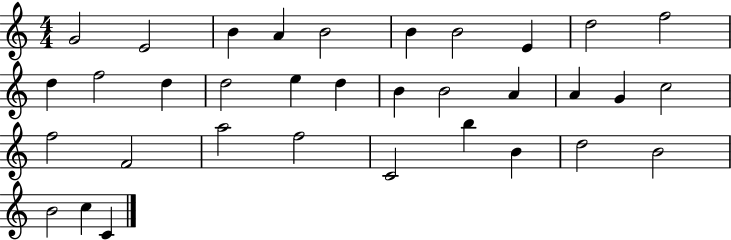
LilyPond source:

{
  \clef treble
  \numericTimeSignature
  \time 4/4
  \key c \major
  g'2 e'2 | b'4 a'4 b'2 | b'4 b'2 e'4 | d''2 f''2 | \break d''4 f''2 d''4 | d''2 e''4 d''4 | b'4 b'2 a'4 | a'4 g'4 c''2 | \break f''2 f'2 | a''2 f''2 | c'2 b''4 b'4 | d''2 b'2 | \break b'2 c''4 c'4 | \bar "|."
}